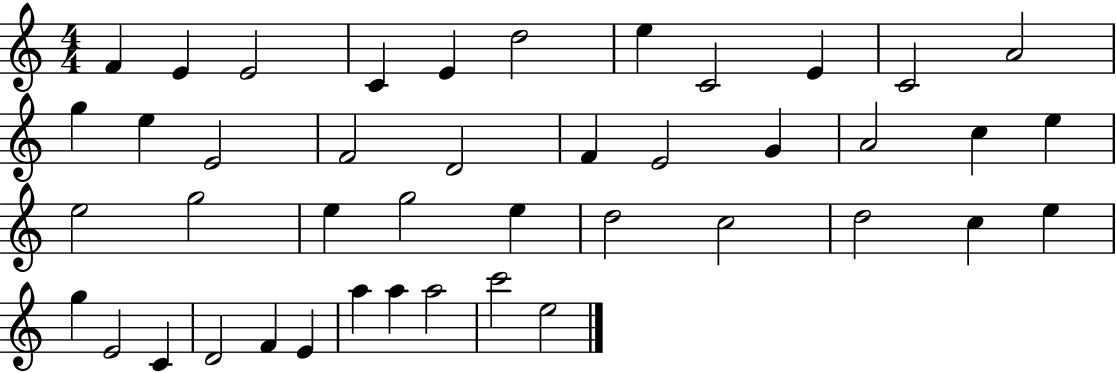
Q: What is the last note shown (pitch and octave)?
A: E5